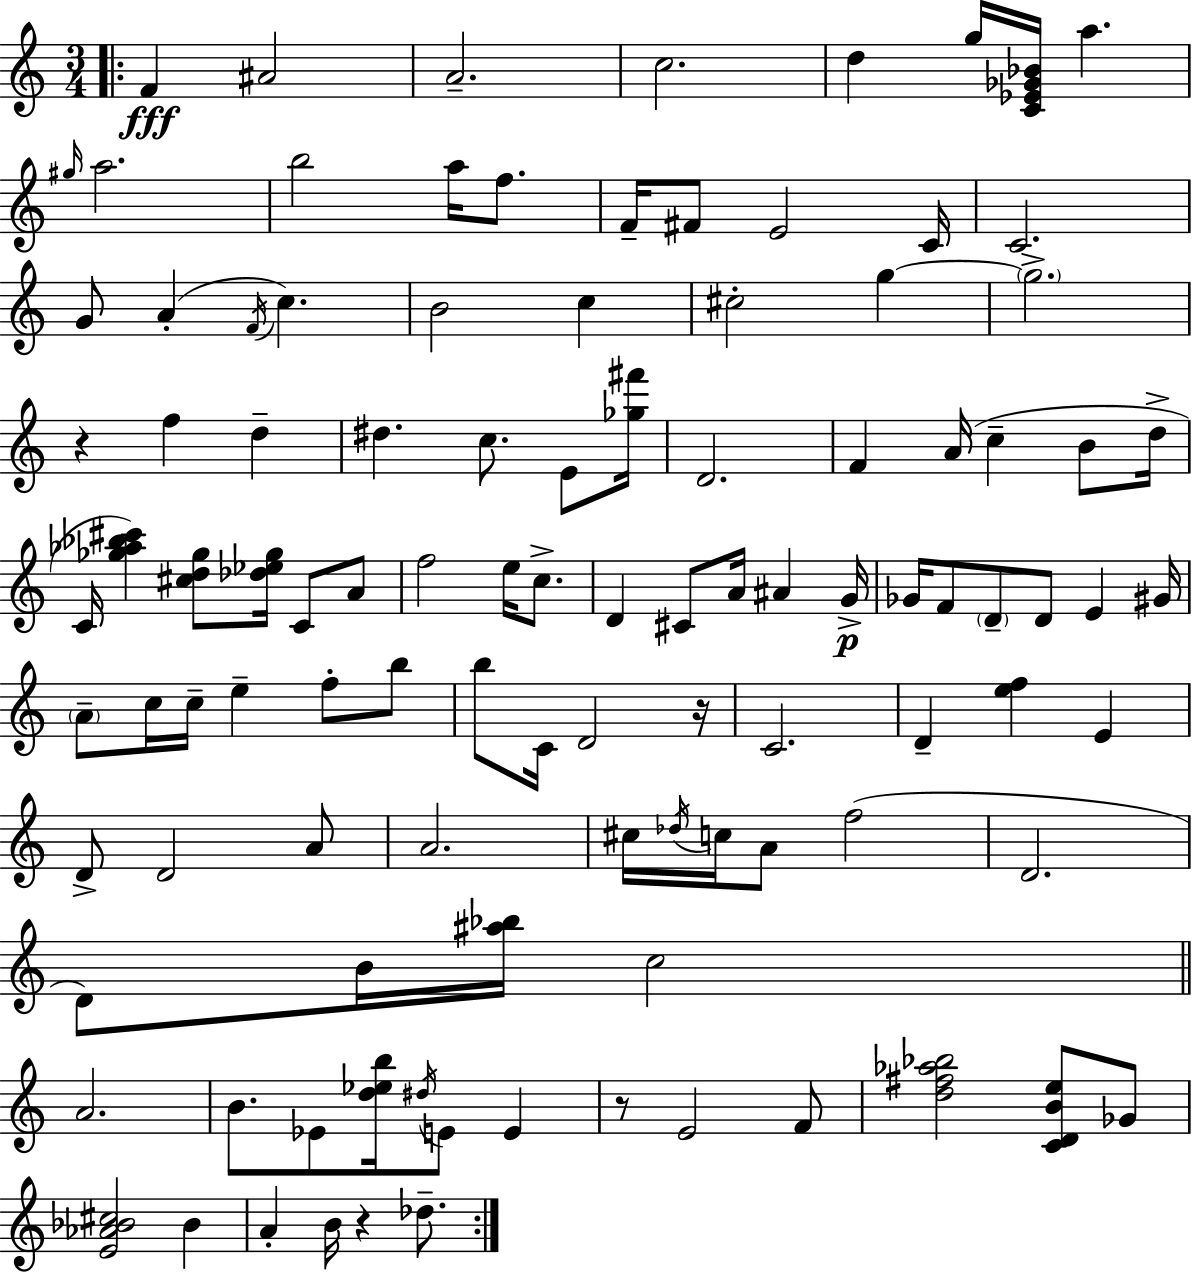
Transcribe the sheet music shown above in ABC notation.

X:1
T:
M:3/4
L:1/8
K:C
|: !fff!F2 ^A4 | !tenuto!A6 | c6 | d2 g/2 [C_E_G_B]/2 a3 |
{^g/2} a6 | b4 a/2 f3/2 | !tenuto!F/2 ^F E4 C/2 | C6 |
G (.A2 {/F/2} c3) | B4 c2 | .^c4 g2- | !accent!g6 |
z2 f2 !tenuto!d2 | ^d3 c3/2 E [_g^f']/2 | D6 | F2 (A/2 !tenuto!c2 B !accent!d/2 |
C/2 [_g_a_b^c']2) [^cd_g] [_d_e_g]/2 =C =A | f4 e/2 !accent!c3/2 | D2 ^C A/2 ^A2 !p!!accent!G/2 | _G/2 F !tenuto!D D E2 ^G/2 |
!tenuto!A c/2 !tenuto!c/2 !tenuto!e2 .f b | b C/2 D4 z/2 | C6 | !tenuto!D2 [ef]2 E2 |
!accent!D D4 A | A6 | ^c/2 {/_d/2} =c/2 A (f4 | D6 |
D) B/2 [^a_b]/2 c4 ||
K:C
A6 | B3/2 _E [d_eb]/2 {/^d/2} =E =E2 | z E4 F | [d^f_a_b]4 [CD=Be] _G |
[E_A_B^c]4 _B2 | .A2 B/2 z2 !tenuto!_d3/2 :|